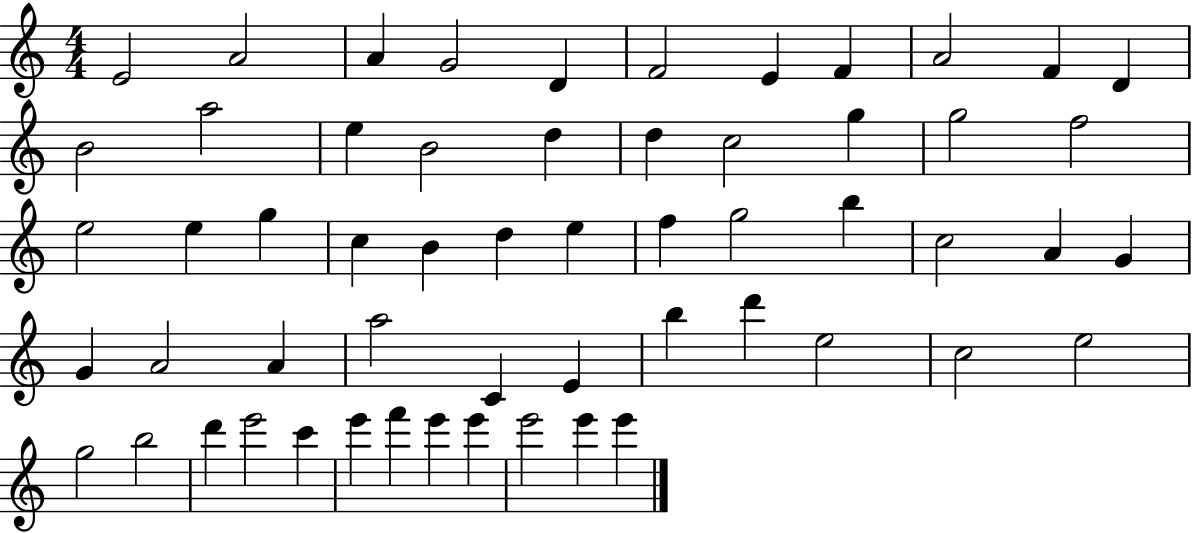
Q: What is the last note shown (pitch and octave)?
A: E6